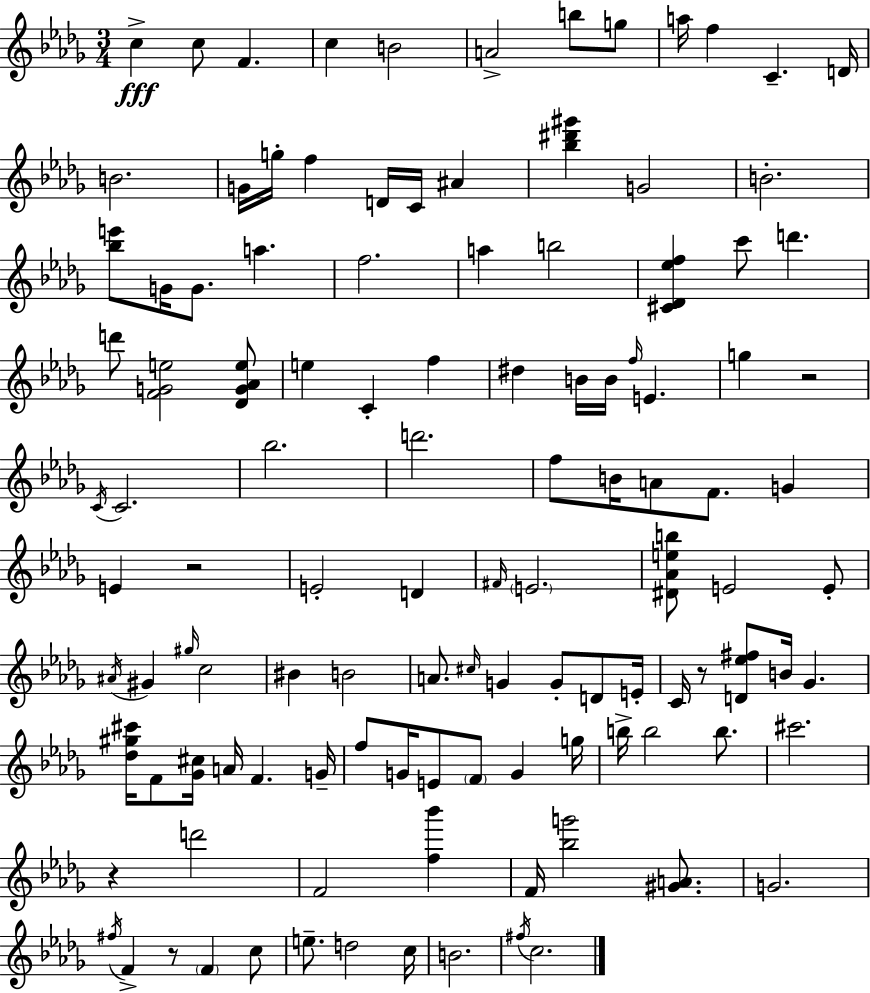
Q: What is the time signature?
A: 3/4